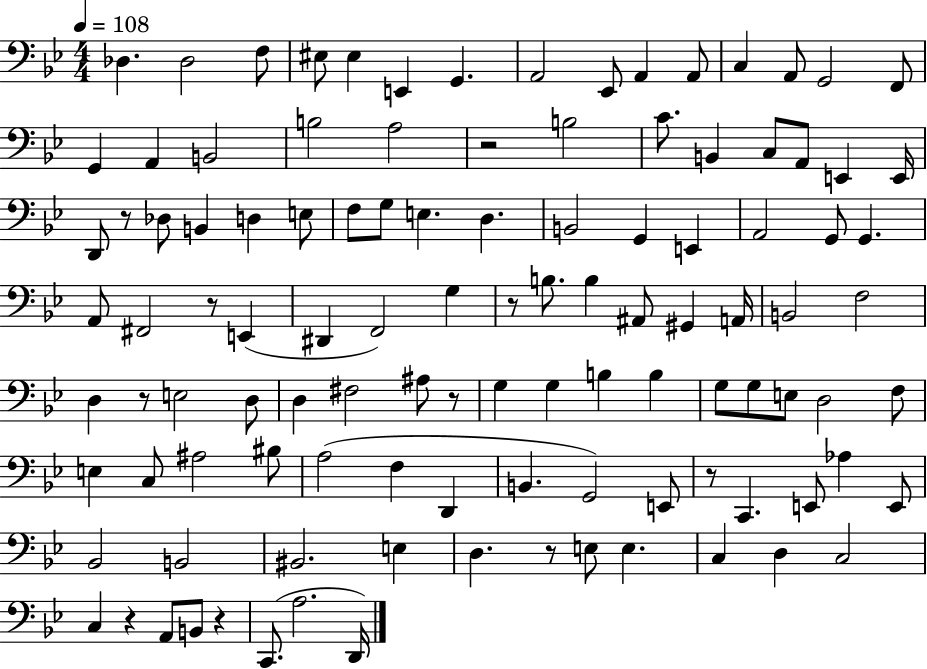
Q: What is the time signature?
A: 4/4